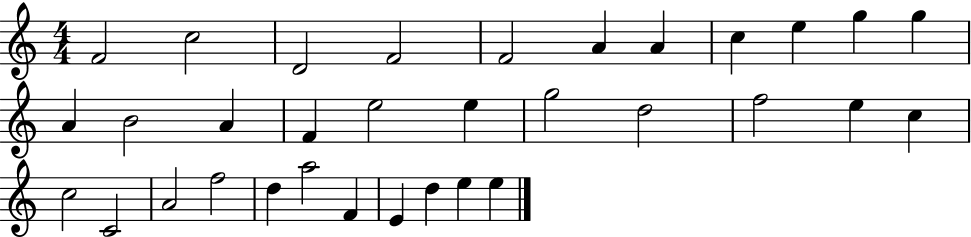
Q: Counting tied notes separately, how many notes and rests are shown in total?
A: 33